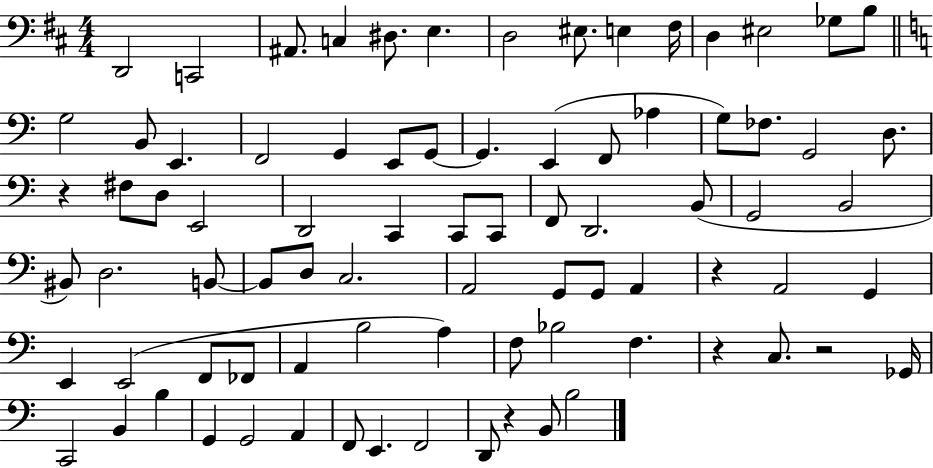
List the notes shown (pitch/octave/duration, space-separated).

D2/h C2/h A#2/e. C3/q D#3/e. E3/q. D3/h E#3/e. E3/q F#3/s D3/q E#3/h Gb3/e B3/e G3/h B2/e E2/q. F2/h G2/q E2/e G2/e G2/q. E2/q F2/e Ab3/q G3/e Fb3/e. G2/h D3/e. R/q F#3/e D3/e E2/h D2/h C2/q C2/e C2/e F2/e D2/h. B2/e G2/h B2/h B#2/e D3/h. B2/e B2/e D3/e C3/h. A2/h G2/e G2/e A2/q R/q A2/h G2/q E2/q E2/h F2/e Fb2/e A2/q B3/h A3/q F3/e Bb3/h F3/q. R/q C3/e. R/h Gb2/s C2/h B2/q B3/q G2/q G2/h A2/q F2/e E2/q. F2/h D2/e R/q B2/e B3/h